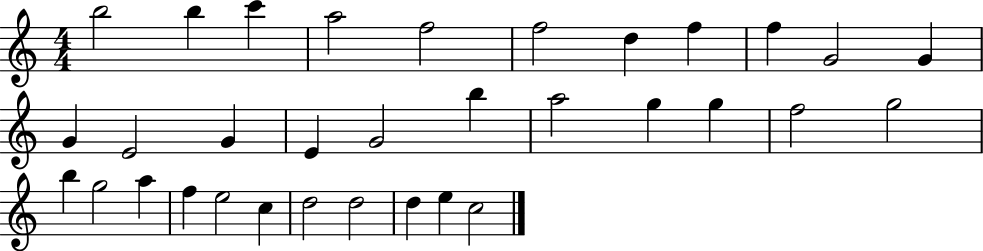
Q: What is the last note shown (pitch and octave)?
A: C5